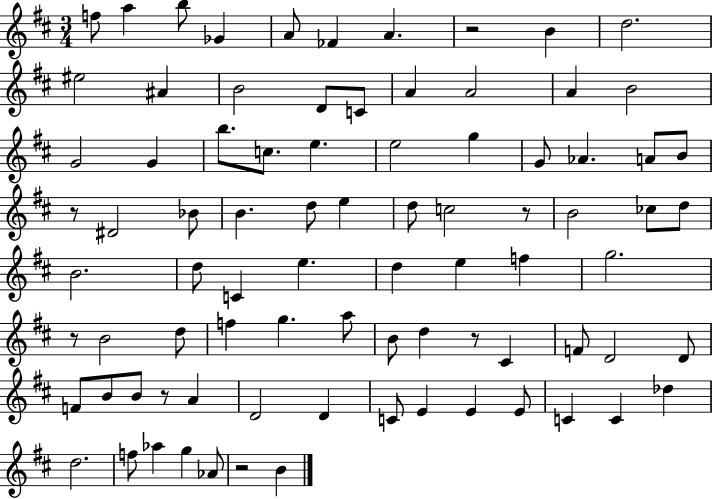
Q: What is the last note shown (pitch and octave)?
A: B4